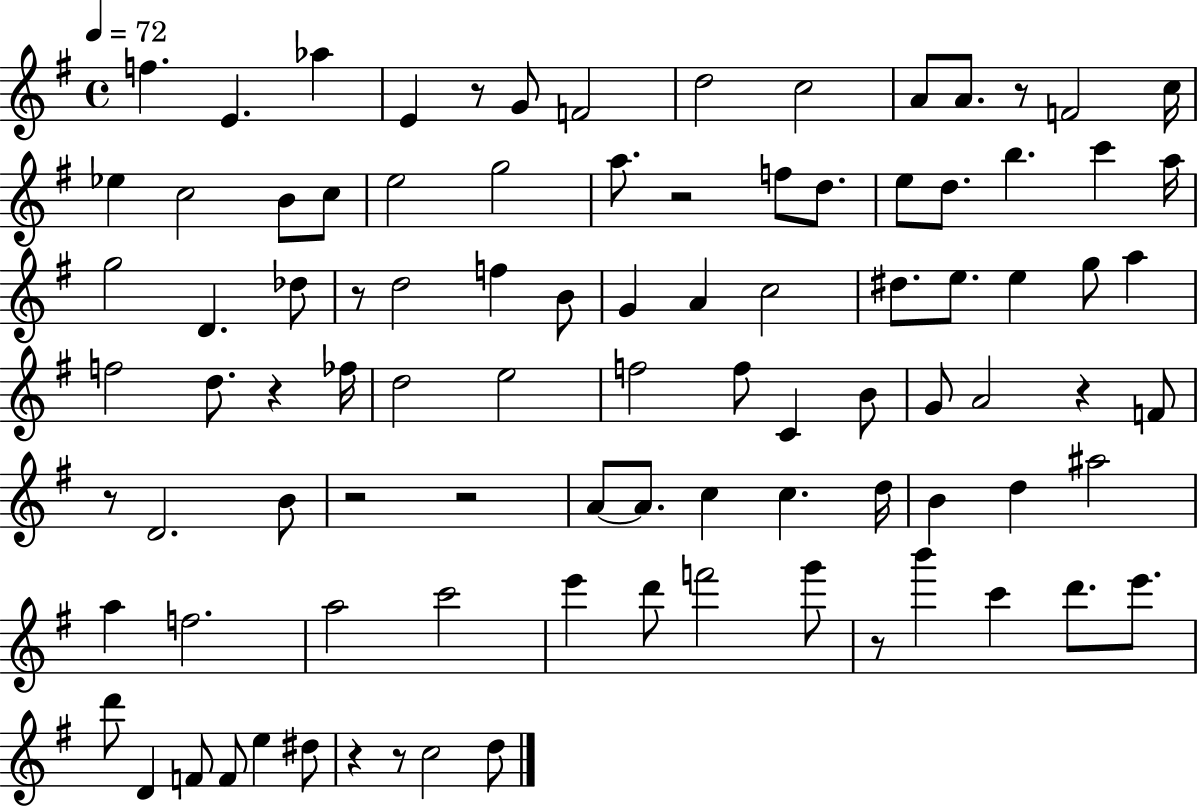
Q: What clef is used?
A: treble